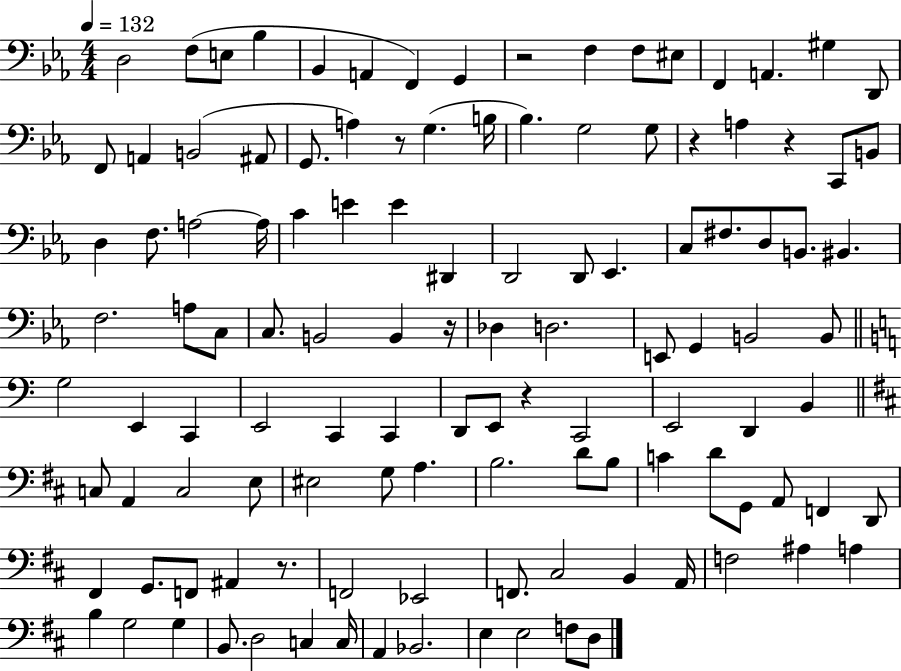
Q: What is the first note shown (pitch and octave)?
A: D3